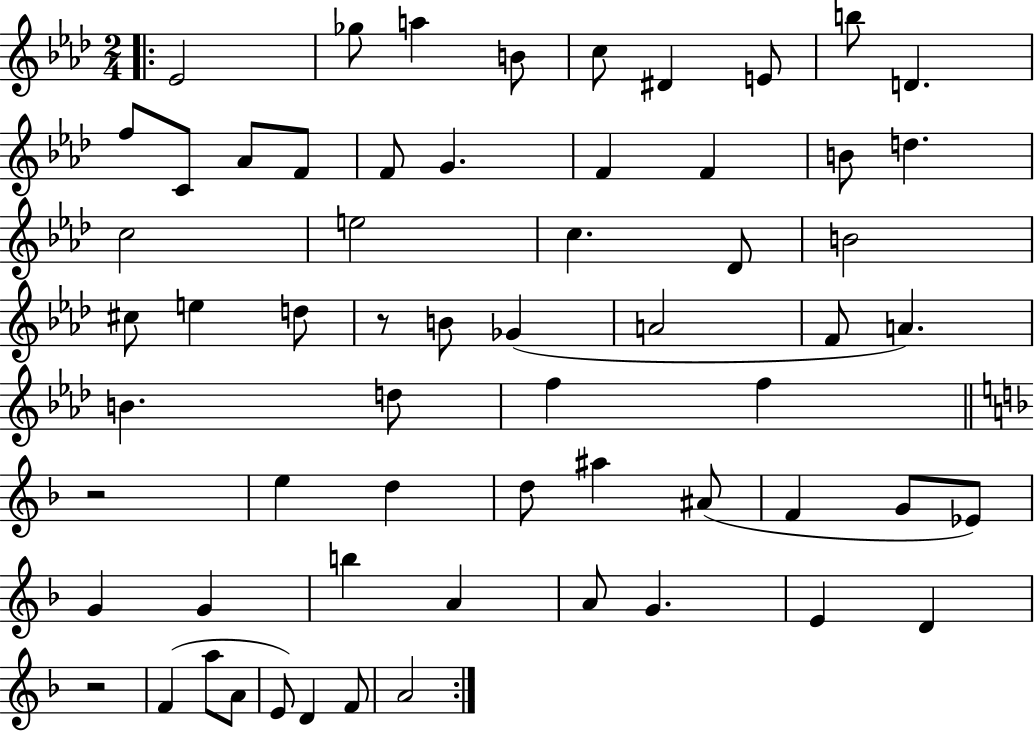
{
  \clef treble
  \numericTimeSignature
  \time 2/4
  \key aes \major
  \repeat volta 2 { \bar ".|:" ees'2 | ges''8 a''4 b'8 | c''8 dis'4 e'8 | b''8 d'4. | \break f''8 c'8 aes'8 f'8 | f'8 g'4. | f'4 f'4 | b'8 d''4. | \break c''2 | e''2 | c''4. des'8 | b'2 | \break cis''8 e''4 d''8 | r8 b'8 ges'4( | a'2 | f'8 a'4.) | \break b'4. d''8 | f''4 f''4 | \bar "||" \break \key f \major r2 | e''4 d''4 | d''8 ais''4 ais'8( | f'4 g'8 ees'8) | \break g'4 g'4 | b''4 a'4 | a'8 g'4. | e'4 d'4 | \break r2 | f'4( a''8 a'8 | e'8) d'4 f'8 | a'2 | \break }
}